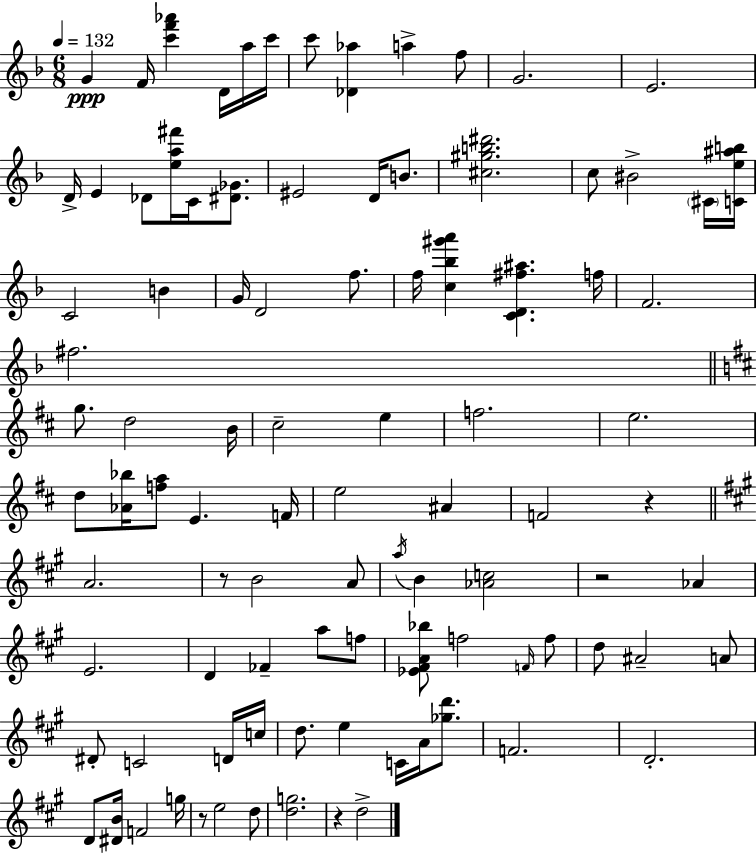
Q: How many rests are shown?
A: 5